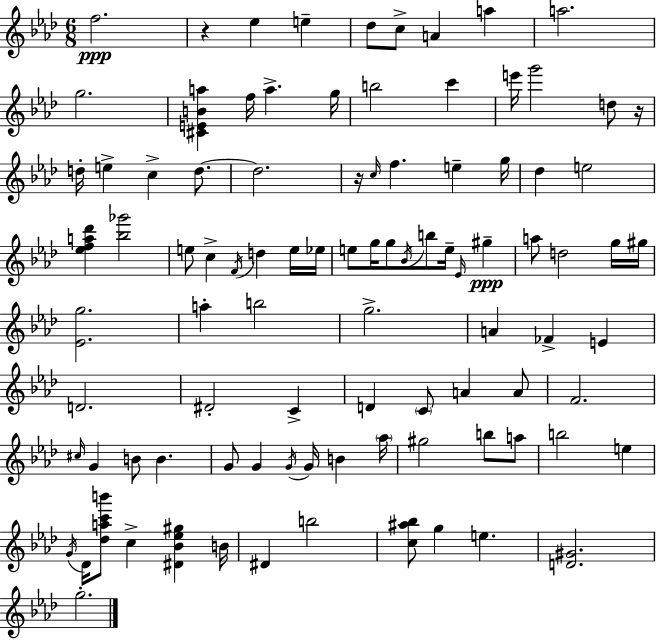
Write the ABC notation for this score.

X:1
T:
M:6/8
L:1/8
K:Fm
!ppp!f6 | z2 e2 !tenuto!=e2 | d !accent!c =A2 =a2 | =a6 |
g6 | [^C=E=B=a]2 f/2 !accent!=a3 g/2 | =b4 c'2 | =e'/2 g'4 =d z/2 |
.=d/2 !accent!=e2 !accent!c2 =d3/2- | =d6 | z/2 {c/2} f3 !tenuto!=e2 g/2 | d2 =e4 |
[ef=ad']2 [b_g']4 | =e !accent!c2 {/F/2} =d2 =e/2 _e/2 | =e g/2 g {/B/2} =b !tenuto!=e/2 {_E/2} !ppp!!tenuto!^g2 | =a =d4 g/2 ^g/2 |
[Eg]6 | .=a2 =b4 | !accent!g6 | =A2 !accent!_F2 =E2 |
=D6 | .^D4 !accent!C2 | =D2 C =A2 =A | F6 |
{^c/2} G2 =B =B3 | G G2 {/G/2} G/2 =B2 a/2 | ^g4 =b =a | =b4 =e2 |
{/G/2} D/2 [d=ac'=b'] !accent!c2 [^D_Be^g]2 =B/2 | ^D2 =b4 | [c^ab] g2 =e3 | [=D^G]6 |
.g6 |]